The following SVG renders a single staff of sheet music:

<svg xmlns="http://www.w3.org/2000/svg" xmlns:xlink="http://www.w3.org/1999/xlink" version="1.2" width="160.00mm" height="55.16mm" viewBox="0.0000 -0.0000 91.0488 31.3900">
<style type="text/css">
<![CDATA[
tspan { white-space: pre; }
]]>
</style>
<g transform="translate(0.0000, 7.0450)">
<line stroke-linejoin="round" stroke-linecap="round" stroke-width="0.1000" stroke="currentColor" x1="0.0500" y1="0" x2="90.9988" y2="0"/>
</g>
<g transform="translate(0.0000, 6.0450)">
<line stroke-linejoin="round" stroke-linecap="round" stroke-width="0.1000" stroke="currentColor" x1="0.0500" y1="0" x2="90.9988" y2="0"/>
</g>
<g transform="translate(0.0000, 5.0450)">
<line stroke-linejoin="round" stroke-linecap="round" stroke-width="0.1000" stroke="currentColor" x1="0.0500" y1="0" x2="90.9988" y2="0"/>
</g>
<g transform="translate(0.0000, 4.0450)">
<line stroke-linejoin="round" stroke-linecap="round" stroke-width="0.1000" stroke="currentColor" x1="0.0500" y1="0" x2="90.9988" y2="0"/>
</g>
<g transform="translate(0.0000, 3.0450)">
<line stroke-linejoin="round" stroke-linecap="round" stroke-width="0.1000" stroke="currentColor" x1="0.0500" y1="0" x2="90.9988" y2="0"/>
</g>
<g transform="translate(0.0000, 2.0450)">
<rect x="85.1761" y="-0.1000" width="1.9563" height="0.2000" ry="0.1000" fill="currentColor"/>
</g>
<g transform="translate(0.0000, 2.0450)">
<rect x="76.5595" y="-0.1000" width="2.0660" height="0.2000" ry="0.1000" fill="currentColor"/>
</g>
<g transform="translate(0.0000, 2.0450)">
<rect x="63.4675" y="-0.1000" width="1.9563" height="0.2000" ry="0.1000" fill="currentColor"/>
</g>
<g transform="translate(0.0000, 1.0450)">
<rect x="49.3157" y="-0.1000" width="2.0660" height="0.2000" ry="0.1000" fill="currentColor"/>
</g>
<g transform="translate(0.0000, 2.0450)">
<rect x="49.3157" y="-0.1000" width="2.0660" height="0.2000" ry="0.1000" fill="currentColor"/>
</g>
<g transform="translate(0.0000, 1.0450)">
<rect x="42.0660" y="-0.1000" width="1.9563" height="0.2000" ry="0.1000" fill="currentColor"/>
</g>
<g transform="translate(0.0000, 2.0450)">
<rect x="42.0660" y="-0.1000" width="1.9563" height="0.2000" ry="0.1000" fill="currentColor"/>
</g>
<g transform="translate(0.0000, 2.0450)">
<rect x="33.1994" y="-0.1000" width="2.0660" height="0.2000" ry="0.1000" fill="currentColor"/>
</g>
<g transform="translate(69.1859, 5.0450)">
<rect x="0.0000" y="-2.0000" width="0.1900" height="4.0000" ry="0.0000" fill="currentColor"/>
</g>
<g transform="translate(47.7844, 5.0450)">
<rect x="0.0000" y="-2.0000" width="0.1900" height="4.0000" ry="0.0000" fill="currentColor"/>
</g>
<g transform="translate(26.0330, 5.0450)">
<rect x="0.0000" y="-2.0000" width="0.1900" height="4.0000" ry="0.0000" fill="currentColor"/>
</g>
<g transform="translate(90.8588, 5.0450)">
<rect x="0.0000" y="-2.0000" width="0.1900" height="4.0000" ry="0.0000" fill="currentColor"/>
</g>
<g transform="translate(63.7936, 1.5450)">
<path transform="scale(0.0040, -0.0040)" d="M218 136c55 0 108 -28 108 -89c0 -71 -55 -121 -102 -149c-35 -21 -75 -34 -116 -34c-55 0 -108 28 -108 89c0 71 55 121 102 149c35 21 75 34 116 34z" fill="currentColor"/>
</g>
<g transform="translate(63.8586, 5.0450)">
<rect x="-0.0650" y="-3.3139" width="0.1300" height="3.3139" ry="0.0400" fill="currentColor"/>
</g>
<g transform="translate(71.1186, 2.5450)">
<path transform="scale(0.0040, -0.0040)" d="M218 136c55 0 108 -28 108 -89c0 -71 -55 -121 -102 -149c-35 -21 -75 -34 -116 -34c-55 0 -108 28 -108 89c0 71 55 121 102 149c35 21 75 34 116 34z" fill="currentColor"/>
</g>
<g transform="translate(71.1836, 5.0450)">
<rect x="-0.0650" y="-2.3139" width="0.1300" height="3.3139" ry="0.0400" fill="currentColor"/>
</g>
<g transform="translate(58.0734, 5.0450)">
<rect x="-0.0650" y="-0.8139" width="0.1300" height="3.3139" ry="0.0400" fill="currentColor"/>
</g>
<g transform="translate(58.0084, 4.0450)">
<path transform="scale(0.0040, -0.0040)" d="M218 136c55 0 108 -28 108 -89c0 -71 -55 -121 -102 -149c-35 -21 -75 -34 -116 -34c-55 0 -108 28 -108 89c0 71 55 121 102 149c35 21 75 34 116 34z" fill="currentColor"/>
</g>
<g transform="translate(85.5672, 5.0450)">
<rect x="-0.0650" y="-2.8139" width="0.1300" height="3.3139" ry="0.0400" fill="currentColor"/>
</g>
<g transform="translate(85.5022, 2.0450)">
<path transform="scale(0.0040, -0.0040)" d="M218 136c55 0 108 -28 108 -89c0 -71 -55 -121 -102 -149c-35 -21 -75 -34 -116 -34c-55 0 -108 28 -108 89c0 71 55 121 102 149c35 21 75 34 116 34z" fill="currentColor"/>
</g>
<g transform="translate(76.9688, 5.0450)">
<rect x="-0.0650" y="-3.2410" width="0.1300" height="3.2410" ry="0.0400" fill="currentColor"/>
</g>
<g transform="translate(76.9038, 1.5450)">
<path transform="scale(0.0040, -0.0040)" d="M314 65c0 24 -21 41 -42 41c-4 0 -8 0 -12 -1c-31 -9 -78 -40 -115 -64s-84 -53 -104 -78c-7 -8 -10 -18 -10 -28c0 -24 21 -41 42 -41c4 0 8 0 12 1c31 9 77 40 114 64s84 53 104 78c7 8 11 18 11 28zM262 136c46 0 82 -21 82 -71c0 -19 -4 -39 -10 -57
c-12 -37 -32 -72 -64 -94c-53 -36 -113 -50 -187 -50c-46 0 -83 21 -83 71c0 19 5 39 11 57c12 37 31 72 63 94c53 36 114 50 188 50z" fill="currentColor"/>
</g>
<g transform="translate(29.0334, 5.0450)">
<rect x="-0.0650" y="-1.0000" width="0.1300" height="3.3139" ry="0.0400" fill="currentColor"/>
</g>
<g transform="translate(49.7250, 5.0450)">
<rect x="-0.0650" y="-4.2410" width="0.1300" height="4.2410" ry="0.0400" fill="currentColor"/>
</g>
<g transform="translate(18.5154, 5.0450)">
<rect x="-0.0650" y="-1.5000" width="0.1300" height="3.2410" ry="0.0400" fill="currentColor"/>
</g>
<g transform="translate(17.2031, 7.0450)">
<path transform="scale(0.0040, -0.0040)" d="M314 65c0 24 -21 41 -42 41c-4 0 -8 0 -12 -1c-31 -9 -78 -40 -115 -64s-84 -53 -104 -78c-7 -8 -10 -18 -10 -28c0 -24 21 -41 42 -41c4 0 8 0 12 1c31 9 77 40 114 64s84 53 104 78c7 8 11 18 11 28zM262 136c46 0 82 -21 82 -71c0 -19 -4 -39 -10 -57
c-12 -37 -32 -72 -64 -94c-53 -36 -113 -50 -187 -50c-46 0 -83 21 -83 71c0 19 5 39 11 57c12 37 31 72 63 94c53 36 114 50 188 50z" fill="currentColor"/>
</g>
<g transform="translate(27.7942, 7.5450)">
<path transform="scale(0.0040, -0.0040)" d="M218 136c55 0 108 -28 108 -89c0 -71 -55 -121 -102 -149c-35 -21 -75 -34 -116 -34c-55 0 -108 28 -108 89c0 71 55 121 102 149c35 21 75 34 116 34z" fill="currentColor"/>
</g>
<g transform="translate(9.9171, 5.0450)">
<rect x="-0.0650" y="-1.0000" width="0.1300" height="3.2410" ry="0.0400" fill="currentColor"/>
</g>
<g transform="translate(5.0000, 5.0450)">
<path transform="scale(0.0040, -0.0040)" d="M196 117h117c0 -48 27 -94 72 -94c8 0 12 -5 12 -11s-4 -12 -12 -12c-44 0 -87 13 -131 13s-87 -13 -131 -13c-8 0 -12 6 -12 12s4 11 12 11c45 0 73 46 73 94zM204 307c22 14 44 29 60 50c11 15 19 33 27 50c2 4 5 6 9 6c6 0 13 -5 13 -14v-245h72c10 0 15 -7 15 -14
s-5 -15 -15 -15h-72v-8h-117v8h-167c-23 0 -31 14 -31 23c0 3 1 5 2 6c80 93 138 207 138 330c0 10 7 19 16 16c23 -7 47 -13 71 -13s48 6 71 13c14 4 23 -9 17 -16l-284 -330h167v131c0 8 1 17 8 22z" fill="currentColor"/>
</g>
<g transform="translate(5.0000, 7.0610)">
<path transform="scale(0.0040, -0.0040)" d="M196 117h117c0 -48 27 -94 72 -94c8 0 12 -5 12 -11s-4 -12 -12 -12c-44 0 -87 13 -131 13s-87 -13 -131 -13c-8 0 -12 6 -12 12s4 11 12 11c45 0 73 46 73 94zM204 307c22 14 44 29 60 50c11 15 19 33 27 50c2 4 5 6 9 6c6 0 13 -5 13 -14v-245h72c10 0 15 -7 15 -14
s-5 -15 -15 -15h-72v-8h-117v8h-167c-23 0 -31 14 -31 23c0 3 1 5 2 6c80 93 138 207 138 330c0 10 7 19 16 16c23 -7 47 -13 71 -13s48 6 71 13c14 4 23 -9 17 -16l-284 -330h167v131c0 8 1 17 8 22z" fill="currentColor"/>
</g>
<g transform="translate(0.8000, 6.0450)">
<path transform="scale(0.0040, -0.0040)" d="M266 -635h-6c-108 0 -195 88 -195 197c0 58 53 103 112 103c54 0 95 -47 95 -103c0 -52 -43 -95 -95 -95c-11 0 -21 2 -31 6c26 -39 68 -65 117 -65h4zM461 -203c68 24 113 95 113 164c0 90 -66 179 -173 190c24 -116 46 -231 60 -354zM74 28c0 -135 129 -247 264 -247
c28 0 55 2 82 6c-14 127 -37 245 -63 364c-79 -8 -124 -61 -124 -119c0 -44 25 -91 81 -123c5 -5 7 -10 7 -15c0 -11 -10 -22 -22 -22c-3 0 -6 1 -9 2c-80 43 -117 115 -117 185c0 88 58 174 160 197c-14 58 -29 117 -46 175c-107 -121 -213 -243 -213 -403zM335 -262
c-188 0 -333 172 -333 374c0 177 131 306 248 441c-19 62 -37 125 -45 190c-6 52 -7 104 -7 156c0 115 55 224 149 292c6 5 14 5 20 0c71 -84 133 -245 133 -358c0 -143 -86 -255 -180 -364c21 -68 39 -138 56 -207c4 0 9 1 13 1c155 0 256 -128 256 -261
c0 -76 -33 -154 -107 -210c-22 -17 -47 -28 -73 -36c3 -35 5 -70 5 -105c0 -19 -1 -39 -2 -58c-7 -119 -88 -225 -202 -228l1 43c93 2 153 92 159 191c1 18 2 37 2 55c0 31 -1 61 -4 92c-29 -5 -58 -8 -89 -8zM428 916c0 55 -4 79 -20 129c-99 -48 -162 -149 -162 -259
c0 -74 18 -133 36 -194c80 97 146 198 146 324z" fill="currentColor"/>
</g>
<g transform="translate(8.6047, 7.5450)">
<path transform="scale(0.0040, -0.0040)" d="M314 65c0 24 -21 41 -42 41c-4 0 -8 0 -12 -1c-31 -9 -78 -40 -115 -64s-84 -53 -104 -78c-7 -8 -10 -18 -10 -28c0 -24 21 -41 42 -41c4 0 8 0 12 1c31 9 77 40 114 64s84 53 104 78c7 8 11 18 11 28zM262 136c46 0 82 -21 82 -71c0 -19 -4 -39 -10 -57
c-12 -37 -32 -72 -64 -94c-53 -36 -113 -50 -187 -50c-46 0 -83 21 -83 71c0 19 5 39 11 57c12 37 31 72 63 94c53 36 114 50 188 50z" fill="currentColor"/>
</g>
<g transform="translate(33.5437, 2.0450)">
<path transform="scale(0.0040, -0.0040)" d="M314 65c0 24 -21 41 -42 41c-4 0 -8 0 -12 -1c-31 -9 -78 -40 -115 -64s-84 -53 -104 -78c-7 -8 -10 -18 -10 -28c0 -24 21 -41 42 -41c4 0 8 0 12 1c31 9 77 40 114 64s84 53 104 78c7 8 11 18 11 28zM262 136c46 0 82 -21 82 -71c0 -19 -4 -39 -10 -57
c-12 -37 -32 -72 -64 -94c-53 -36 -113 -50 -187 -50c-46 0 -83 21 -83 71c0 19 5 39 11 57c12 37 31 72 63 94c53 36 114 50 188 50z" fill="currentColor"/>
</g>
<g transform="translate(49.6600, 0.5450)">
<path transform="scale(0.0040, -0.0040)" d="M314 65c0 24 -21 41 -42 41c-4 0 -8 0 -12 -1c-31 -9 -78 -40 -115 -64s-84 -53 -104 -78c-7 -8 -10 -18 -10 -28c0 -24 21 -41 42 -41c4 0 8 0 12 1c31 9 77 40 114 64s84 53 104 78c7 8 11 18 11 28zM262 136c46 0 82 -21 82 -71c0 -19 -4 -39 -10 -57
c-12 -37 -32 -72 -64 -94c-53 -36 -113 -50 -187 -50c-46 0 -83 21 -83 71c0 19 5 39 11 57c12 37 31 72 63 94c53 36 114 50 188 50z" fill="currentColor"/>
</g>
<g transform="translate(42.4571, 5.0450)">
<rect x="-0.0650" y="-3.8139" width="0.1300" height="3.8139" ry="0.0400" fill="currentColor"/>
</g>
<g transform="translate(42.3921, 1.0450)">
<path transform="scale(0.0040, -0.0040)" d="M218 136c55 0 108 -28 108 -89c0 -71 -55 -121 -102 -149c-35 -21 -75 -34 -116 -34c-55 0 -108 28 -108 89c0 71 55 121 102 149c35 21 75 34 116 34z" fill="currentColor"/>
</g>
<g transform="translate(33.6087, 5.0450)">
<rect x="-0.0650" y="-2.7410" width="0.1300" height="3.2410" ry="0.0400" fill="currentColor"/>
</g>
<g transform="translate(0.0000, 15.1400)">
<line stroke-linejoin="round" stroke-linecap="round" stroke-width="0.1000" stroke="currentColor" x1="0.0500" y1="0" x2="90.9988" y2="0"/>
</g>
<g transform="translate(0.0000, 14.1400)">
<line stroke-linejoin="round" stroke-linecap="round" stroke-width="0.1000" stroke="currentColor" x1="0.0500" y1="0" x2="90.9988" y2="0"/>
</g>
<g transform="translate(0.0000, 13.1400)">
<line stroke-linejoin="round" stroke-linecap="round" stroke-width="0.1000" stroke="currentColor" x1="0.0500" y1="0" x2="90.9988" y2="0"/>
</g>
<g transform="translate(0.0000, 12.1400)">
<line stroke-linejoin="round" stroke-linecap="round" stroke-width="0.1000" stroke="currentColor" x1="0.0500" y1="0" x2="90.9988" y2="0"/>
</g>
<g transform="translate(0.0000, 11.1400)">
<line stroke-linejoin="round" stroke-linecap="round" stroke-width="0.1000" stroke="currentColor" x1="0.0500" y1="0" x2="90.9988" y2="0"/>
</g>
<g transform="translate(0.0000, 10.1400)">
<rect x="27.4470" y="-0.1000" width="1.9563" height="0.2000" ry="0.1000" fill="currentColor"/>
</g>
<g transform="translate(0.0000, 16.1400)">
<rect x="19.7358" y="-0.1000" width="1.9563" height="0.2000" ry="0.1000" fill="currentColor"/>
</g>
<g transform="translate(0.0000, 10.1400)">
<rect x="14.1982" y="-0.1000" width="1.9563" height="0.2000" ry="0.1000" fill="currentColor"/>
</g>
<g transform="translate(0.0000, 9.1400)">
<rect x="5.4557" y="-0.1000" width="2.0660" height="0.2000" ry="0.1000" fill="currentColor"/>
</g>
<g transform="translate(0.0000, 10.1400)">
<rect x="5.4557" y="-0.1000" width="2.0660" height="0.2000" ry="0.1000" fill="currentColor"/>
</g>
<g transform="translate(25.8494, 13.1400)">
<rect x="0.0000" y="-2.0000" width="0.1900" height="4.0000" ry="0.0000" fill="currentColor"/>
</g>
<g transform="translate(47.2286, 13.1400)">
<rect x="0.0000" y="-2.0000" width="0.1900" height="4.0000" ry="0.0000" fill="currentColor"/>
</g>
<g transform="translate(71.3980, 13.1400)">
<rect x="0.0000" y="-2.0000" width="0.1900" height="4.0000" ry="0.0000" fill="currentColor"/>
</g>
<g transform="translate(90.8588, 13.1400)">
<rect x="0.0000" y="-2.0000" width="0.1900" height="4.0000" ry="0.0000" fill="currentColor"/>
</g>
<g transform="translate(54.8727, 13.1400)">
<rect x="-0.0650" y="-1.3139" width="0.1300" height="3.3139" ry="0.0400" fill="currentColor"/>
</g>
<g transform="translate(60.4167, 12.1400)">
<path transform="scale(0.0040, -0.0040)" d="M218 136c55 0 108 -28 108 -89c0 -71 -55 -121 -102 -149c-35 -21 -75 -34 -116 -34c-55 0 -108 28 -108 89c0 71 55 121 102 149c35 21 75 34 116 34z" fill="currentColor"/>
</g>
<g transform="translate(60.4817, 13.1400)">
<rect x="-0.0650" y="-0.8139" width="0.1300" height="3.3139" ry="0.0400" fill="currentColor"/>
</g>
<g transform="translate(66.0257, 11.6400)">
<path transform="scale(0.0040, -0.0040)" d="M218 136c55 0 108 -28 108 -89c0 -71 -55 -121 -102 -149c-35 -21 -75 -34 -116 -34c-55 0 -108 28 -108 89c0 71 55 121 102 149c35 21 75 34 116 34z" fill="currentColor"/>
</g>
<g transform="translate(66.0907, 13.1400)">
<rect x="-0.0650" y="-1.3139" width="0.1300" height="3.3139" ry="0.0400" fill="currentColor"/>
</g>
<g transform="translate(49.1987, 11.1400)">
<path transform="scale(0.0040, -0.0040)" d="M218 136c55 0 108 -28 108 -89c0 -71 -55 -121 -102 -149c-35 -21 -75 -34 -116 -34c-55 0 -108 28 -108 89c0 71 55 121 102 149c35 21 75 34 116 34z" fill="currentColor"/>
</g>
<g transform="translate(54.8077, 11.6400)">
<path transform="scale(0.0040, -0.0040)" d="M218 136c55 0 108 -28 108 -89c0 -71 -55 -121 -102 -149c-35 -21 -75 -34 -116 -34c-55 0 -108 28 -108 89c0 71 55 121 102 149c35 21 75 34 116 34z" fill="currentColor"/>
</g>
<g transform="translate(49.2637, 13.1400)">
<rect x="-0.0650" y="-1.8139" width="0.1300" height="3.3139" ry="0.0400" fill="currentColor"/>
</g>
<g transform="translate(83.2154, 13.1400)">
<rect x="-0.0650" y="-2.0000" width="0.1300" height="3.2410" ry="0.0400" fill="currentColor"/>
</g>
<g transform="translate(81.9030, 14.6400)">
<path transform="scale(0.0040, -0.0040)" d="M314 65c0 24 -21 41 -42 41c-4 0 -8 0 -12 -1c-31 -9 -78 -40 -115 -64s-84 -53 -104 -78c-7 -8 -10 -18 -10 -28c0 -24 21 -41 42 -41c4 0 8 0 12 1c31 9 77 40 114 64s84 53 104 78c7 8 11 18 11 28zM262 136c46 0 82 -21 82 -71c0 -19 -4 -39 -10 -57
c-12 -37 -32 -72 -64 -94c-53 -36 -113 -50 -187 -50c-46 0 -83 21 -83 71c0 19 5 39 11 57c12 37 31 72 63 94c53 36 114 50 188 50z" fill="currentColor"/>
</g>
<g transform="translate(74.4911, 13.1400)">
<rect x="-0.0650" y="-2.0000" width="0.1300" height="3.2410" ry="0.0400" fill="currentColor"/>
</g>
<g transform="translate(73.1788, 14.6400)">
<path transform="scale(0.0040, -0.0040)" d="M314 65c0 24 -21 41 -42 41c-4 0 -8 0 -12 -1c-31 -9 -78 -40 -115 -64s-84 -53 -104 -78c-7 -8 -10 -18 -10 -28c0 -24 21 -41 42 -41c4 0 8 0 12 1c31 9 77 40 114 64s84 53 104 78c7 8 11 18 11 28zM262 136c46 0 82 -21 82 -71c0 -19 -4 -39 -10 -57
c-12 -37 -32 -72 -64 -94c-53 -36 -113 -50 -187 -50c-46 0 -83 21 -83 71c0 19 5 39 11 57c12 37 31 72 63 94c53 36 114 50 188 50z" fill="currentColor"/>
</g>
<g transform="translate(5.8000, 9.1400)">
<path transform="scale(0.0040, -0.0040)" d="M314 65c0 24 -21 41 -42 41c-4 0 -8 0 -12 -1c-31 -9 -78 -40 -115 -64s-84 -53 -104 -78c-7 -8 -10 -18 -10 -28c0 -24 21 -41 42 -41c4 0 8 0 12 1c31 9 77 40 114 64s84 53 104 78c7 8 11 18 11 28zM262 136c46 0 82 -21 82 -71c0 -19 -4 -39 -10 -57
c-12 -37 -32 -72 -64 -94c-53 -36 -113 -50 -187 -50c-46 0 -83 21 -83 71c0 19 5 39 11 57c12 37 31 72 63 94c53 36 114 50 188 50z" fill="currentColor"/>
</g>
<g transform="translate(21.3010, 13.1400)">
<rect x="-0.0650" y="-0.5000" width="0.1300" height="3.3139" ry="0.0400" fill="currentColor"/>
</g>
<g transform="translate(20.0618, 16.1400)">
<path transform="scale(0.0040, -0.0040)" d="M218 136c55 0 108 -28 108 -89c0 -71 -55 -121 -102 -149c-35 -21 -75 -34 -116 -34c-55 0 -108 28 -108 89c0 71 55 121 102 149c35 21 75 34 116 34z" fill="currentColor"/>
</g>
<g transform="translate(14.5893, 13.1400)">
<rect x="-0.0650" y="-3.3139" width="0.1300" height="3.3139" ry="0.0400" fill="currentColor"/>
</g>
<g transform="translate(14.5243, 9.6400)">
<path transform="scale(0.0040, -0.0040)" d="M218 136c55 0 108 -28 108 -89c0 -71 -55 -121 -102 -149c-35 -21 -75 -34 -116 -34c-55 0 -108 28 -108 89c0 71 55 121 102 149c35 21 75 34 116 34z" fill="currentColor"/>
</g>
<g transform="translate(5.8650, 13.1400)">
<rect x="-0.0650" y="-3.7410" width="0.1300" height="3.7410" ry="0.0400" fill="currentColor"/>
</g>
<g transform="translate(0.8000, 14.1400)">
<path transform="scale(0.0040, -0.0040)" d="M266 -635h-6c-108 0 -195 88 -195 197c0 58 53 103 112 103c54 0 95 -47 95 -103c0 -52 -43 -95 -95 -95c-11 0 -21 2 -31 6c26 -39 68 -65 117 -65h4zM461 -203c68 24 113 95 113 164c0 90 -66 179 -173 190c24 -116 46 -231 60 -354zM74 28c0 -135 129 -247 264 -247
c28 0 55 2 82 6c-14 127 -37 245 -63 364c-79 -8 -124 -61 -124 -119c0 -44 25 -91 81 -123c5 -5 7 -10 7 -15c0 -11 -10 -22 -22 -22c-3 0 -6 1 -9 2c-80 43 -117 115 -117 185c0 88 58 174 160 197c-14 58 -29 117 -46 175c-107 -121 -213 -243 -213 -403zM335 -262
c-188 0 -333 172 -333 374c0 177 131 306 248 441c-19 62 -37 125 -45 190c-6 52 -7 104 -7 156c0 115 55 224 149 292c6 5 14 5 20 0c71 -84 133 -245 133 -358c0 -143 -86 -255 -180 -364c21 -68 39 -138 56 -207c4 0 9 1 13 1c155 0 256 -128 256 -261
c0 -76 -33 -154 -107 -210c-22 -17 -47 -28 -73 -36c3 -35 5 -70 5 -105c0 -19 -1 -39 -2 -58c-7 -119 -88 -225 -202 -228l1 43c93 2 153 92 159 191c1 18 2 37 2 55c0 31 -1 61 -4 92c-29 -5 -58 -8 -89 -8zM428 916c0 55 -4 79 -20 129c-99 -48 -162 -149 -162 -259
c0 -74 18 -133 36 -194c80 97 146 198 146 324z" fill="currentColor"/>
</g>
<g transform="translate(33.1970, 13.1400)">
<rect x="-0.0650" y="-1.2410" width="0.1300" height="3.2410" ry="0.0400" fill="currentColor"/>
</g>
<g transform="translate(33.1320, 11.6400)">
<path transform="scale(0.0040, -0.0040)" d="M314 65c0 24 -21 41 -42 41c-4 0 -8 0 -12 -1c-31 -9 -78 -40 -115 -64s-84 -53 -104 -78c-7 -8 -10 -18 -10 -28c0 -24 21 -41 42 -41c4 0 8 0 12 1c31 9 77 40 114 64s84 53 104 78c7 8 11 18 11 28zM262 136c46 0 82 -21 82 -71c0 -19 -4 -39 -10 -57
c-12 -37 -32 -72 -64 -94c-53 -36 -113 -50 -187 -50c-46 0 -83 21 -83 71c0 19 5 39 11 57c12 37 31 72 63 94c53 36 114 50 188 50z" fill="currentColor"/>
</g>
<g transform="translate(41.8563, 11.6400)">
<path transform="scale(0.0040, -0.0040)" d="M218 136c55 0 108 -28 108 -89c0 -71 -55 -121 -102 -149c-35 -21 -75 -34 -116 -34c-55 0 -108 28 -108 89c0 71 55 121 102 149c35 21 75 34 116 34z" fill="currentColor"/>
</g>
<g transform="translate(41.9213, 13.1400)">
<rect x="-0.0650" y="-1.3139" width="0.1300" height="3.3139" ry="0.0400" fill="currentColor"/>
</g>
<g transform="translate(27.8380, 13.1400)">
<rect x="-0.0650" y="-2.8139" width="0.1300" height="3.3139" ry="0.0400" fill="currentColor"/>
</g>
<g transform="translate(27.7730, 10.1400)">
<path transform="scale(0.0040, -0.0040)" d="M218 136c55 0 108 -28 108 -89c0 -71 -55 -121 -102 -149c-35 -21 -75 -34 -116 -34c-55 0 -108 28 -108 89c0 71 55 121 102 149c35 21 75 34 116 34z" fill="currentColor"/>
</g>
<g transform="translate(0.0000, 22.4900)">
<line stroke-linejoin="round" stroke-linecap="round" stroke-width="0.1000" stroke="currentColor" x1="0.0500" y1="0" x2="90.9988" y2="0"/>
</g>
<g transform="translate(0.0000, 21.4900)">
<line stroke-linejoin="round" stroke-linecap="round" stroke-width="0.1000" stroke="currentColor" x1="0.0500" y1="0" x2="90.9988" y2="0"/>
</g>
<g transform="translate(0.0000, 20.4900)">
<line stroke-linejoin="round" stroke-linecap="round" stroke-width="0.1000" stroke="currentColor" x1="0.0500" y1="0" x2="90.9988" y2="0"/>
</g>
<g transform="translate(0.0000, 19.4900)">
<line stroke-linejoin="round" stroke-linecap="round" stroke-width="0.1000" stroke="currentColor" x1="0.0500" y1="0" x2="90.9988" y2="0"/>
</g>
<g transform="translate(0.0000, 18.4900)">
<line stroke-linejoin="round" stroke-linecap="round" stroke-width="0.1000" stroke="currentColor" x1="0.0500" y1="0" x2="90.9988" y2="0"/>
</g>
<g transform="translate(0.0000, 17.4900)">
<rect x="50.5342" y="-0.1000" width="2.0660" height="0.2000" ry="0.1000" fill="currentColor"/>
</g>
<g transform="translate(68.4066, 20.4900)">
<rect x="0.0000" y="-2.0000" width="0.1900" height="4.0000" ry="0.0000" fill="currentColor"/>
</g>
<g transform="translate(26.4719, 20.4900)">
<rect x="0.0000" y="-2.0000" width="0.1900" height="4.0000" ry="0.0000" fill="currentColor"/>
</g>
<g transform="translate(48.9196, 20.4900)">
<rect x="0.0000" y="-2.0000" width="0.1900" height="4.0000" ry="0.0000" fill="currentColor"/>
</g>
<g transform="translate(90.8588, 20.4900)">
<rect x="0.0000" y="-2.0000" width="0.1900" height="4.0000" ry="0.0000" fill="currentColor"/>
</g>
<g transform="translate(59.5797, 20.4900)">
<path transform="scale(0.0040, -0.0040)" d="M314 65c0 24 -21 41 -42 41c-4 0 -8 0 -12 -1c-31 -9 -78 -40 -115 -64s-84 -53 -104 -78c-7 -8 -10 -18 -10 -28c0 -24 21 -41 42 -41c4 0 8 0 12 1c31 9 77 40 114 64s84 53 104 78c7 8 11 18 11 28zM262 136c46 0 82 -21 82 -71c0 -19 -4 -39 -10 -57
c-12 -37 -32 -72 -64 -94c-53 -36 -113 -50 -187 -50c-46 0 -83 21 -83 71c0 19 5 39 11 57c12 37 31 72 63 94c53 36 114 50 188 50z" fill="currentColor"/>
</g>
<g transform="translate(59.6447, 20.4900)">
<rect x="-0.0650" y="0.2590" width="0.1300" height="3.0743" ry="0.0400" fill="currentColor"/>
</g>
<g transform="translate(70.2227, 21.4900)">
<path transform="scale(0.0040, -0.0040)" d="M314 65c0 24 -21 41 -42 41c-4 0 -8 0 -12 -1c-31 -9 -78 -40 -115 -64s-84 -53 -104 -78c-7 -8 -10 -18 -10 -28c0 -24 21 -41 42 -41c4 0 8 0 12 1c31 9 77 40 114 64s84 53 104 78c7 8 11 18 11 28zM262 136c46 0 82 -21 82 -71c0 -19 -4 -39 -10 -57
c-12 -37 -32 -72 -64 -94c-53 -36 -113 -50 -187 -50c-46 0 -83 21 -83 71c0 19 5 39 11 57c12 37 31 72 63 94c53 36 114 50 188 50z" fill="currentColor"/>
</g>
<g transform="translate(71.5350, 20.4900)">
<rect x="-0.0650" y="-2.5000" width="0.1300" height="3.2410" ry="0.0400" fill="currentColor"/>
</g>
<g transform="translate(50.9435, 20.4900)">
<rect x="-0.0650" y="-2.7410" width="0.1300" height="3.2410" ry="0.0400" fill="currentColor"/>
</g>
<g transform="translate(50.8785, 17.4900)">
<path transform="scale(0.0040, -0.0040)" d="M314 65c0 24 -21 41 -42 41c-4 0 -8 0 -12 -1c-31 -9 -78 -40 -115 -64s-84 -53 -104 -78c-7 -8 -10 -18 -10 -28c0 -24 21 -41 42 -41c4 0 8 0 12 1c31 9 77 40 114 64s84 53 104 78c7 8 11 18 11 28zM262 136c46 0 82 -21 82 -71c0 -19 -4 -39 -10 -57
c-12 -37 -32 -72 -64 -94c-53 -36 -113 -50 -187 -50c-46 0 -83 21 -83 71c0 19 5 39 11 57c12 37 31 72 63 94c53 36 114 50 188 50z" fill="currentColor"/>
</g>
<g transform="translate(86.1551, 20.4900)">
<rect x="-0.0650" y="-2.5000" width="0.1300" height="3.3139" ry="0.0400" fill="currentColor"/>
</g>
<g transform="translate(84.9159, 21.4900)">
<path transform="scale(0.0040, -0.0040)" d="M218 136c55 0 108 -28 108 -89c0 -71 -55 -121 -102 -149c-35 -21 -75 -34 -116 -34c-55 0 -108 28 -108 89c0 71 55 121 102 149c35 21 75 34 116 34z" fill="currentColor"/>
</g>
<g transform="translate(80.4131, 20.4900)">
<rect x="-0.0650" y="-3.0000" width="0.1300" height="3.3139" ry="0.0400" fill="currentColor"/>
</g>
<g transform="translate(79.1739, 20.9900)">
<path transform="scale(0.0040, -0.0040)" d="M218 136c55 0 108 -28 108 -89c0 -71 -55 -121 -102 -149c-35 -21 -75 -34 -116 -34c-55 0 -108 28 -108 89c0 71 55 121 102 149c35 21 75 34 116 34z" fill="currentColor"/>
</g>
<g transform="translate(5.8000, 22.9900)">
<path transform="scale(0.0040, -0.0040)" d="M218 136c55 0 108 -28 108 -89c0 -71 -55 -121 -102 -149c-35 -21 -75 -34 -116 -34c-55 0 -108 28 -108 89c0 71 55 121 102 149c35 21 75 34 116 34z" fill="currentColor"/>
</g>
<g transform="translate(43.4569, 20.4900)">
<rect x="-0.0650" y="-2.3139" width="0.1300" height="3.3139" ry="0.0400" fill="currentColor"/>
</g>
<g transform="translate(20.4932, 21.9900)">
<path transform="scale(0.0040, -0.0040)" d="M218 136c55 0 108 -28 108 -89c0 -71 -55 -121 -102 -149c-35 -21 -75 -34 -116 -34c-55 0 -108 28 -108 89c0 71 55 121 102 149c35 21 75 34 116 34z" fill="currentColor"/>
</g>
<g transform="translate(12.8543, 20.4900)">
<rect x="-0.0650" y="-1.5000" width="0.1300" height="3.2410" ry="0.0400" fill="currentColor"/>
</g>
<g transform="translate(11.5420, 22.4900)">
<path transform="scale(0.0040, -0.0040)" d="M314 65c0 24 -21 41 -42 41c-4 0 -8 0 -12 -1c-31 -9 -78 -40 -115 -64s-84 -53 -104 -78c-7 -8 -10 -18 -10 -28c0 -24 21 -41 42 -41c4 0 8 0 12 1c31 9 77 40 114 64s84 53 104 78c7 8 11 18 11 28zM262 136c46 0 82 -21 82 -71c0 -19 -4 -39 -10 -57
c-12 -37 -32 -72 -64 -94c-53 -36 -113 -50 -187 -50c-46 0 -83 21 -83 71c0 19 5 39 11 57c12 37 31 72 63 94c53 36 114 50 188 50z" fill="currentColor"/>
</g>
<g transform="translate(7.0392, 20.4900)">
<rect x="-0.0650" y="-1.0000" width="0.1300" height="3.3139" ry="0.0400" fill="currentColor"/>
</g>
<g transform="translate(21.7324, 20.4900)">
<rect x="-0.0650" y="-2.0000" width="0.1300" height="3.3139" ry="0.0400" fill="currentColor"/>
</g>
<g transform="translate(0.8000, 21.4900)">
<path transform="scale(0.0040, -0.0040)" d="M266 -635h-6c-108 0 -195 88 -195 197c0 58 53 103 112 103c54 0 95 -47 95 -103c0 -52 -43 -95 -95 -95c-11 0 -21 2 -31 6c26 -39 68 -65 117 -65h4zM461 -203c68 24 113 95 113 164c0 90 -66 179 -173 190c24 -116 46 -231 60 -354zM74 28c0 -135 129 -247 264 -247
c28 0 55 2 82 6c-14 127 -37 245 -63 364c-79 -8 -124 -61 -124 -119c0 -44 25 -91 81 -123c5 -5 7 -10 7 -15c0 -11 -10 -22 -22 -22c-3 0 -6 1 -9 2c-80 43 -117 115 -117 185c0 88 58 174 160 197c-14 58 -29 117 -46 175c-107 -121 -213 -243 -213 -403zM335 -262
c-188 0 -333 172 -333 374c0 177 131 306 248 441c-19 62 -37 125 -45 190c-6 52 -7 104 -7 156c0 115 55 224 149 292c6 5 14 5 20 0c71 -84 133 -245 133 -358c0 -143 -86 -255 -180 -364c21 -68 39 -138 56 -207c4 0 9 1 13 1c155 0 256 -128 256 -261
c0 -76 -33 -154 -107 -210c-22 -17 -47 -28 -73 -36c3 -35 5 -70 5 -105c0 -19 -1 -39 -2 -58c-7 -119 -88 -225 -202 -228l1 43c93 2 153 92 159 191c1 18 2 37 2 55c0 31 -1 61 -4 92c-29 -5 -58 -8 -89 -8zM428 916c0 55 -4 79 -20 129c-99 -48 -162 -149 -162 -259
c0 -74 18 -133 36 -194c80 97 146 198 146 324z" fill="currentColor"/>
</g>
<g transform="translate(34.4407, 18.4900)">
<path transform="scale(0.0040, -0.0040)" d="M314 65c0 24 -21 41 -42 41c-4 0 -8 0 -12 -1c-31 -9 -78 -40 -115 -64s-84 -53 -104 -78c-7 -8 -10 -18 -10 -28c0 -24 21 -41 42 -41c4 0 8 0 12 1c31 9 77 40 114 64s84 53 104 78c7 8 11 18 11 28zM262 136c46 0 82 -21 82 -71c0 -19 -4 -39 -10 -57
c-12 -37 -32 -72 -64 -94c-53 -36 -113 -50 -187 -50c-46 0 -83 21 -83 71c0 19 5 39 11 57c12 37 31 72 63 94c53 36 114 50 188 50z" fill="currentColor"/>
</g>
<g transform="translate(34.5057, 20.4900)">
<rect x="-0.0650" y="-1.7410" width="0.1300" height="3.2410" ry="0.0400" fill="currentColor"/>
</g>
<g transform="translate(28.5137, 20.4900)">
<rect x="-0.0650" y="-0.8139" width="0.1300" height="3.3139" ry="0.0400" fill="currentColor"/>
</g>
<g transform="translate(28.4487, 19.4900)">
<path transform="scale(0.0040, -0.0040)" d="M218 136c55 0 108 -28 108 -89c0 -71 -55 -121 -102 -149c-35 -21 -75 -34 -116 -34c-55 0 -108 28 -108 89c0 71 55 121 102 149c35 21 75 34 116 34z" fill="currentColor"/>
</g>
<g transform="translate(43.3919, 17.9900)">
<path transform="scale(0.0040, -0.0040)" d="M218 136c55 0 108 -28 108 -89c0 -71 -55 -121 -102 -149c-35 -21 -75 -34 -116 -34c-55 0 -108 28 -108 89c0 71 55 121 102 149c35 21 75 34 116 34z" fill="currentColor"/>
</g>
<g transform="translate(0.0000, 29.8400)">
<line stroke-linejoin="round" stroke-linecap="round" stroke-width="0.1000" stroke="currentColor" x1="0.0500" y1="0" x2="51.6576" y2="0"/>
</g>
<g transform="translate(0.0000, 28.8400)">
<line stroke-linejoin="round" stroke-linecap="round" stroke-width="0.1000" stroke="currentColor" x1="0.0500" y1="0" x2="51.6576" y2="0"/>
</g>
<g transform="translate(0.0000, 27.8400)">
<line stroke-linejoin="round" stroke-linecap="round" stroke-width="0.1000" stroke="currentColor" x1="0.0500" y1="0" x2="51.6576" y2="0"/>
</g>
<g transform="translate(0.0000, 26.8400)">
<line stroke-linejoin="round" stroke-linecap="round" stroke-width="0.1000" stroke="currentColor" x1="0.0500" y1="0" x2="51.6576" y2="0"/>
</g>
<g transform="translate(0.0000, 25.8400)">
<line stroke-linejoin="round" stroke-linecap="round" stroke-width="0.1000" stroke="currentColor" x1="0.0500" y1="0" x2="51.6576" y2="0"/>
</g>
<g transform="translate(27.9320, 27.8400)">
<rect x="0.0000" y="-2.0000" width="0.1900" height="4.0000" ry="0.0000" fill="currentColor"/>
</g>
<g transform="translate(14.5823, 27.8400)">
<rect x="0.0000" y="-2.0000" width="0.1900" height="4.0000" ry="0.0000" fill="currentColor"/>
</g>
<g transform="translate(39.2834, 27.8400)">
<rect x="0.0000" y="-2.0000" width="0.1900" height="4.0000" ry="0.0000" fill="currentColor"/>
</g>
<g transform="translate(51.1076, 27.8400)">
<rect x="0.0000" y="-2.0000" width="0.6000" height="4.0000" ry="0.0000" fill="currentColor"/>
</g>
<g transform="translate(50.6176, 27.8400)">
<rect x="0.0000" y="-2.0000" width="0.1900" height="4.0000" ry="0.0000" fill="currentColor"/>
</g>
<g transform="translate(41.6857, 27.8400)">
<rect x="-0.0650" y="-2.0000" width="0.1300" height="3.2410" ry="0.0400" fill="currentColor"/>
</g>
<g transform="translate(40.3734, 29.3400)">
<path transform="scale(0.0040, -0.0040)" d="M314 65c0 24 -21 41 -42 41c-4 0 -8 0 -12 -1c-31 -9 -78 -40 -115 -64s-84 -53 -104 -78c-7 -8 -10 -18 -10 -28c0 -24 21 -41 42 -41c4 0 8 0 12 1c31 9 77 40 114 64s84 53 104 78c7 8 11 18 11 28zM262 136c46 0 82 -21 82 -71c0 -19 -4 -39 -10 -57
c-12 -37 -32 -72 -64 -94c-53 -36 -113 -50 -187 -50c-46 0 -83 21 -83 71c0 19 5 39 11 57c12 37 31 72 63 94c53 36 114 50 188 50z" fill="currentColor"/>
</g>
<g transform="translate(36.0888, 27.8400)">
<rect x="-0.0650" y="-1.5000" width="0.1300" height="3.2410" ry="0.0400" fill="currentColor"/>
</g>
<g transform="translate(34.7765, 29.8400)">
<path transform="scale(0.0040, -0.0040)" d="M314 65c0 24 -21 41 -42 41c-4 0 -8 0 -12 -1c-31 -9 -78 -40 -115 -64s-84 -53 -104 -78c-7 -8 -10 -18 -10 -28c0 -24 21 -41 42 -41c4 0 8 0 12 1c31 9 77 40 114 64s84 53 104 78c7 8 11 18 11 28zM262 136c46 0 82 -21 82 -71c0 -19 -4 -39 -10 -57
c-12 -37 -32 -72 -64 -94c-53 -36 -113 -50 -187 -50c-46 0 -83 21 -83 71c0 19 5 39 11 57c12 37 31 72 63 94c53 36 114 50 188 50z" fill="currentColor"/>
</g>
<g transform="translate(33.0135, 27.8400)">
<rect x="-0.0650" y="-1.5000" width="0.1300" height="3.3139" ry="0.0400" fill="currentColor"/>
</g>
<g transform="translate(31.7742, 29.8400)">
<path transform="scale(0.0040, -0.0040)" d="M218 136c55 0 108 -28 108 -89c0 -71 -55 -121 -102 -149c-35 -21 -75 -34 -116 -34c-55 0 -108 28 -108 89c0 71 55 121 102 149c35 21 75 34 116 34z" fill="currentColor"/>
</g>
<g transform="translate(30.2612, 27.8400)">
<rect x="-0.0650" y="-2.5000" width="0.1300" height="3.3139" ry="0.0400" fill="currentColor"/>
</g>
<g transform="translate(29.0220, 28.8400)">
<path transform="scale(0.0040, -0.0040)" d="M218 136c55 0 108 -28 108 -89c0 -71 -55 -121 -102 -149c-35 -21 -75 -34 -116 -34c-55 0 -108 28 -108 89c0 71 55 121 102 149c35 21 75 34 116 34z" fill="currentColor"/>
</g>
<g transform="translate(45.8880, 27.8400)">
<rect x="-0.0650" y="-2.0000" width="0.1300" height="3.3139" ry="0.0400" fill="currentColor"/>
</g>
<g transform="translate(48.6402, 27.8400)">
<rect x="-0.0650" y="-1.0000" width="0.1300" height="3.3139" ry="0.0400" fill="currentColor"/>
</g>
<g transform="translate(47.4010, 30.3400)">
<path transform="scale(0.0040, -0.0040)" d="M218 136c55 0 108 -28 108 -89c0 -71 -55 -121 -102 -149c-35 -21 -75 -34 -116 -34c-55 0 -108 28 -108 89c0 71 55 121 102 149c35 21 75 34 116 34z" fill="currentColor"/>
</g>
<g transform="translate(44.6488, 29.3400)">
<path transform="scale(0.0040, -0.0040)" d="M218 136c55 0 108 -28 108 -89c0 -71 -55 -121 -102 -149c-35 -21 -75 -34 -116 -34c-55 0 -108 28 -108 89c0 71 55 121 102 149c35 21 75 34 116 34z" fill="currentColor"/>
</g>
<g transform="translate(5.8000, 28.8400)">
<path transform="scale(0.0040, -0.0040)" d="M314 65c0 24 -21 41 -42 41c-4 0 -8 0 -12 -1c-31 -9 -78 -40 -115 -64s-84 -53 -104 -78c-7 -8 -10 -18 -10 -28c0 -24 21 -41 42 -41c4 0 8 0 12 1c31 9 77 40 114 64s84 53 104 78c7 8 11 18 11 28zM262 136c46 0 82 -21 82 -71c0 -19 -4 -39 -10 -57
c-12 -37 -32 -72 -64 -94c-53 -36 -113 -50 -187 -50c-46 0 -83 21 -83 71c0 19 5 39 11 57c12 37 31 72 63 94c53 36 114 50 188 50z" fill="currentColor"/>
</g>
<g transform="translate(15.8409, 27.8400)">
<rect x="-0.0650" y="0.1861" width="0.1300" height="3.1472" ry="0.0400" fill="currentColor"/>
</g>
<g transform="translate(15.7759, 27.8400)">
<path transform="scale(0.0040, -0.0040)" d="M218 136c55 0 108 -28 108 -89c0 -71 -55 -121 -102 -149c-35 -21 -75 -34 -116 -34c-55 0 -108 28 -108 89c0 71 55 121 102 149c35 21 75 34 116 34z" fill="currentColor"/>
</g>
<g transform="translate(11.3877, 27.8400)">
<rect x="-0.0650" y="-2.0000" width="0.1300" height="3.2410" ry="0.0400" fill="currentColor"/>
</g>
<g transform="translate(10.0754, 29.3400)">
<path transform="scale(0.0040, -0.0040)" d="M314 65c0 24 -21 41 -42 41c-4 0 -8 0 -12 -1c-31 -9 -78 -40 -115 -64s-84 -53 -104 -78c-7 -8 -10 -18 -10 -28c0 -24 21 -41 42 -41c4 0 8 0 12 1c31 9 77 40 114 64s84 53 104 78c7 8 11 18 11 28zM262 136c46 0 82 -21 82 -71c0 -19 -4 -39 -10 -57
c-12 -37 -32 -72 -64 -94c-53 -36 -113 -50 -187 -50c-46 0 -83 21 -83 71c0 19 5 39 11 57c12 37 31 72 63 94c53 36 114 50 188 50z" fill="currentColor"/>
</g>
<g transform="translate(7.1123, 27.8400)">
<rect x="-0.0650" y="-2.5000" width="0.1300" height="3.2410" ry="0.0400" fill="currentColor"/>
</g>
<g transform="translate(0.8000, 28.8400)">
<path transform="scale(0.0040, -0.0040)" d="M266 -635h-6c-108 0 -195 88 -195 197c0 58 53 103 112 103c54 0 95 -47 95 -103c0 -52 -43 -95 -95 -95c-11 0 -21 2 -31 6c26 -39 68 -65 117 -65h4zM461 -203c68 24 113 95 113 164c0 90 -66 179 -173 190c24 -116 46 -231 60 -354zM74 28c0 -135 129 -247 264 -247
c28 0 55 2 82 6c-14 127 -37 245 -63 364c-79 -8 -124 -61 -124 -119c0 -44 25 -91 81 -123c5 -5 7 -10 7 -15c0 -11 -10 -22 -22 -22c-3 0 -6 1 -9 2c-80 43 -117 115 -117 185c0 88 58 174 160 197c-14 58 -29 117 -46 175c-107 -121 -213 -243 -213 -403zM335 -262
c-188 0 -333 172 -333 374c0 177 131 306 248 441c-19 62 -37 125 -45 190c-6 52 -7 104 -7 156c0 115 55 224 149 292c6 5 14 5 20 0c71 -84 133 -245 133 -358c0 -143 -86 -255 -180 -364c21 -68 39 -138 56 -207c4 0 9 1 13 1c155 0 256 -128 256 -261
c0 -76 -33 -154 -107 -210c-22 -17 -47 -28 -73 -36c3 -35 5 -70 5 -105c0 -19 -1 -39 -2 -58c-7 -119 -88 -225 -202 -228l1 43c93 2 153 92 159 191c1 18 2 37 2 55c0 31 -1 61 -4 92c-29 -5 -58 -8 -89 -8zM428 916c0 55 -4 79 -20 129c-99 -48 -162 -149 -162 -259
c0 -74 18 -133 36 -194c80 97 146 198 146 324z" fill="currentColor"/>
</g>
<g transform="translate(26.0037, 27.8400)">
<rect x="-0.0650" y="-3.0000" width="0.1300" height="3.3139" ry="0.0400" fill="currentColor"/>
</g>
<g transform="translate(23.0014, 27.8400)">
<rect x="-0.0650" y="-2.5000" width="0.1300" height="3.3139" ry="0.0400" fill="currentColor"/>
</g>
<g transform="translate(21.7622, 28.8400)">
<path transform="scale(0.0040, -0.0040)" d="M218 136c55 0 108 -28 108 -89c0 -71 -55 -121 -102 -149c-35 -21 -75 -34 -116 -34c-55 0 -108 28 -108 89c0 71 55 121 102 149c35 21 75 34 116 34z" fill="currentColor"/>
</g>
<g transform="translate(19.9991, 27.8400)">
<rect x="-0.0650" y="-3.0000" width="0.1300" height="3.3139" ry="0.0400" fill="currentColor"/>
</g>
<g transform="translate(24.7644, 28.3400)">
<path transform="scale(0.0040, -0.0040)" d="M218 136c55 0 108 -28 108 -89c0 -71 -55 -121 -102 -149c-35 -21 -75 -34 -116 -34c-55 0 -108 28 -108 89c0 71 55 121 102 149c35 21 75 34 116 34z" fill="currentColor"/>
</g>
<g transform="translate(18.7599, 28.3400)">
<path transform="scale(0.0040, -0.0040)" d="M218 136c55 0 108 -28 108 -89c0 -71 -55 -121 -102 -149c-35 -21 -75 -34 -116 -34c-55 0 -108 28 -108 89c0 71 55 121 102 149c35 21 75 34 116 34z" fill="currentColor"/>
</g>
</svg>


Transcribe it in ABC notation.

X:1
T:
M:4/4
L:1/8
K:C
D4 E4 | D2 a4 c'2 | d'4 d2 b2 | g2 b4 a2 |
c'4 b2 C2 | a2 e4 e2 | f2 e2 d2 e2 | F4 F4 |
D2 E4 F2 | d2 f4 g2 | a4 B4 | G4 A2 G2 |
G4 F4 | B2 A2 G2 A2 | G2 E2 E4 | F4 F2 D2 |]